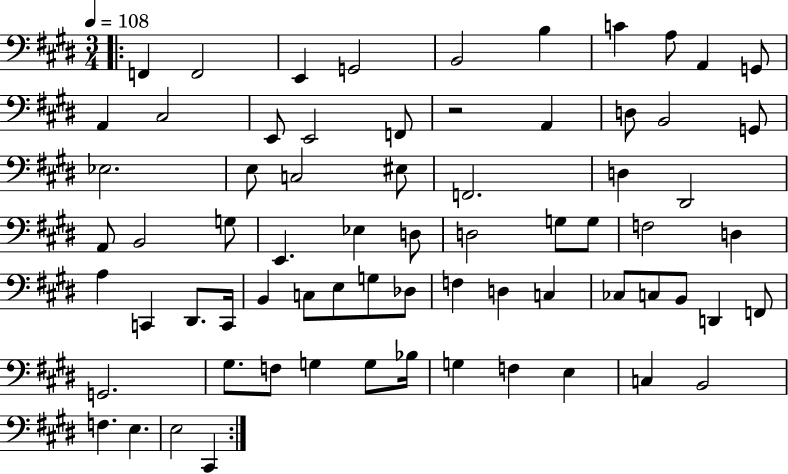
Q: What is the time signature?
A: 3/4